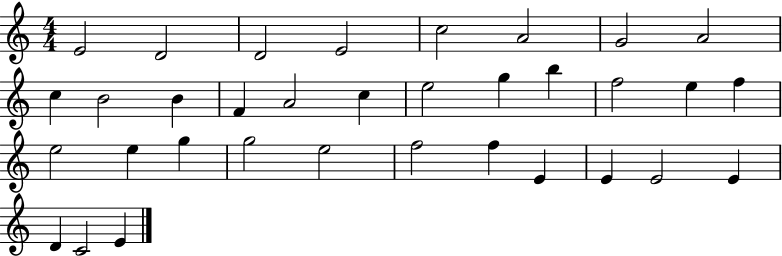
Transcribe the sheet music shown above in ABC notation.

X:1
T:
M:4/4
L:1/8
K:C
E4 D4 | D4 E4 | c4 A4 | G4 A4 |
c2 B4 B2 | F2 A4 c2 | e4 g2 b2 | f4 e2 f2 |
e4 e2 g2 | g4 e4 | f4 f2 E2 | E2 E4 E2 |
D2 C4 E2 |]